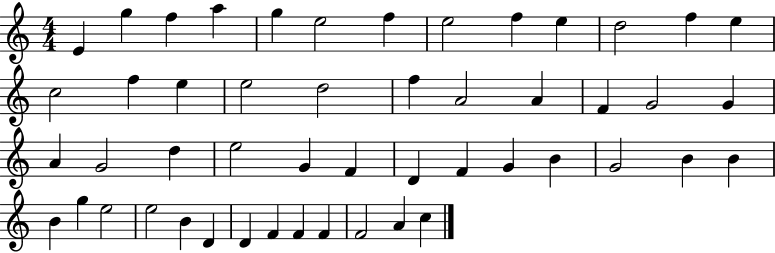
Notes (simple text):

E4/q G5/q F5/q A5/q G5/q E5/h F5/q E5/h F5/q E5/q D5/h F5/q E5/q C5/h F5/q E5/q E5/h D5/h F5/q A4/h A4/q F4/q G4/h G4/q A4/q G4/h D5/q E5/h G4/q F4/q D4/q F4/q G4/q B4/q G4/h B4/q B4/q B4/q G5/q E5/h E5/h B4/q D4/q D4/q F4/q F4/q F4/q F4/h A4/q C5/q